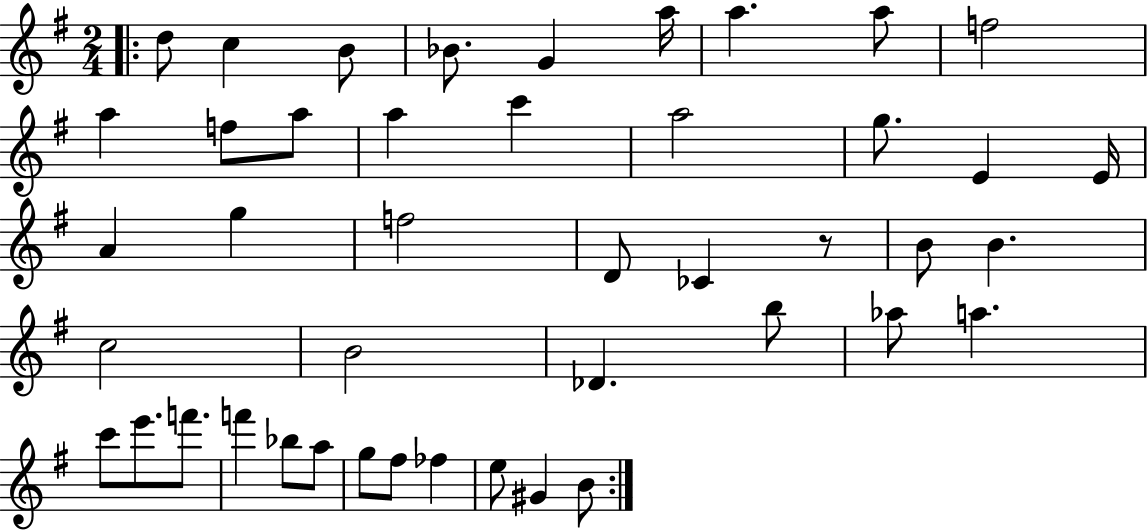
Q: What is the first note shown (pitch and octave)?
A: D5